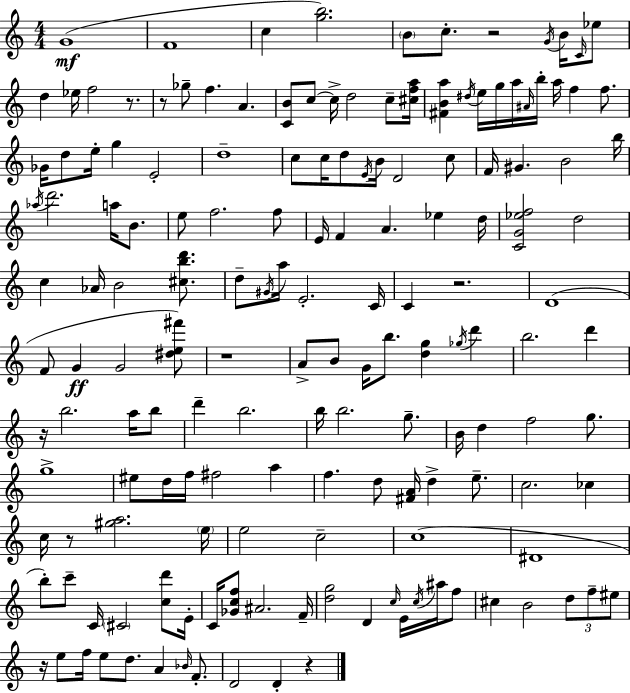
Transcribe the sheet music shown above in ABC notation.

X:1
T:
M:4/4
L:1/8
K:Am
(!mf!G8 | F8 | c2 [gb]6) | B .c3/2 z4 {/G/2} B/2 {C/2} _e |
d2 _e/2 f4 z3/2 | z !tenuto!_g f3 A3 | [CB] c- !accent!c/2 d4 !tenuto!c [^cfa]/2 | [^FBa]2 {/^d/2} e/2 g/2 a/2 {^A/2} .b/2 =a/2 =f2 =f3/2 |
_G/2 d .e/2 =g2 .E4 | !tenuto!d8 | c c/2 d {/E/2} B/2 D4 c | F/2 ^G3 B4 b/2 |
{/_a/2} d'6 =a/2 B3/2 | e f6 f | E/2 F2 A3 _e2 d/2 | [CG_ef]4 d4 |
c2 _A/2 B4 [^cbd']3/2 | !tenuto!d {/^G/2} a/2 .E6 C/2 | C2 z6 | (D8 |
F !ff!G2 G4 [^de^f']) | z8 | !accent!A B G/2 b3/2 [dg]2 {/_g/2} d'2 | b6 d'2 |
z/2 b6 a/2 b | !tenuto!d'2 b6 | b/2 b6 !tenuto!g3/2 | B/2 d2 f4 g3/2 |
!accent!g8 | ^e d/2 f/2 ^f4 a2 | f3 d [^FA]/2 !accent!d2 !tenuto!e3/2 | c6 _c2 |
c/2 z [^ga]6 e/2 | e4 !tenuto!c4 | (c8 | ^D8 |
.b) !tenuto!c' C/2 ^C4 [=cd'] .E/2 | C/2 [_Gcf] ^A6 !tenuto!F/2 | [dg]4 D2 {c/2} E/2 {/c/2} ^a/2 f | ^c2 B4 (3d !tenuto!f ^e |
z/2 e f/2 e d3/2 A2 {_B/2} .F3/2 | D4 .D2 z2 |]